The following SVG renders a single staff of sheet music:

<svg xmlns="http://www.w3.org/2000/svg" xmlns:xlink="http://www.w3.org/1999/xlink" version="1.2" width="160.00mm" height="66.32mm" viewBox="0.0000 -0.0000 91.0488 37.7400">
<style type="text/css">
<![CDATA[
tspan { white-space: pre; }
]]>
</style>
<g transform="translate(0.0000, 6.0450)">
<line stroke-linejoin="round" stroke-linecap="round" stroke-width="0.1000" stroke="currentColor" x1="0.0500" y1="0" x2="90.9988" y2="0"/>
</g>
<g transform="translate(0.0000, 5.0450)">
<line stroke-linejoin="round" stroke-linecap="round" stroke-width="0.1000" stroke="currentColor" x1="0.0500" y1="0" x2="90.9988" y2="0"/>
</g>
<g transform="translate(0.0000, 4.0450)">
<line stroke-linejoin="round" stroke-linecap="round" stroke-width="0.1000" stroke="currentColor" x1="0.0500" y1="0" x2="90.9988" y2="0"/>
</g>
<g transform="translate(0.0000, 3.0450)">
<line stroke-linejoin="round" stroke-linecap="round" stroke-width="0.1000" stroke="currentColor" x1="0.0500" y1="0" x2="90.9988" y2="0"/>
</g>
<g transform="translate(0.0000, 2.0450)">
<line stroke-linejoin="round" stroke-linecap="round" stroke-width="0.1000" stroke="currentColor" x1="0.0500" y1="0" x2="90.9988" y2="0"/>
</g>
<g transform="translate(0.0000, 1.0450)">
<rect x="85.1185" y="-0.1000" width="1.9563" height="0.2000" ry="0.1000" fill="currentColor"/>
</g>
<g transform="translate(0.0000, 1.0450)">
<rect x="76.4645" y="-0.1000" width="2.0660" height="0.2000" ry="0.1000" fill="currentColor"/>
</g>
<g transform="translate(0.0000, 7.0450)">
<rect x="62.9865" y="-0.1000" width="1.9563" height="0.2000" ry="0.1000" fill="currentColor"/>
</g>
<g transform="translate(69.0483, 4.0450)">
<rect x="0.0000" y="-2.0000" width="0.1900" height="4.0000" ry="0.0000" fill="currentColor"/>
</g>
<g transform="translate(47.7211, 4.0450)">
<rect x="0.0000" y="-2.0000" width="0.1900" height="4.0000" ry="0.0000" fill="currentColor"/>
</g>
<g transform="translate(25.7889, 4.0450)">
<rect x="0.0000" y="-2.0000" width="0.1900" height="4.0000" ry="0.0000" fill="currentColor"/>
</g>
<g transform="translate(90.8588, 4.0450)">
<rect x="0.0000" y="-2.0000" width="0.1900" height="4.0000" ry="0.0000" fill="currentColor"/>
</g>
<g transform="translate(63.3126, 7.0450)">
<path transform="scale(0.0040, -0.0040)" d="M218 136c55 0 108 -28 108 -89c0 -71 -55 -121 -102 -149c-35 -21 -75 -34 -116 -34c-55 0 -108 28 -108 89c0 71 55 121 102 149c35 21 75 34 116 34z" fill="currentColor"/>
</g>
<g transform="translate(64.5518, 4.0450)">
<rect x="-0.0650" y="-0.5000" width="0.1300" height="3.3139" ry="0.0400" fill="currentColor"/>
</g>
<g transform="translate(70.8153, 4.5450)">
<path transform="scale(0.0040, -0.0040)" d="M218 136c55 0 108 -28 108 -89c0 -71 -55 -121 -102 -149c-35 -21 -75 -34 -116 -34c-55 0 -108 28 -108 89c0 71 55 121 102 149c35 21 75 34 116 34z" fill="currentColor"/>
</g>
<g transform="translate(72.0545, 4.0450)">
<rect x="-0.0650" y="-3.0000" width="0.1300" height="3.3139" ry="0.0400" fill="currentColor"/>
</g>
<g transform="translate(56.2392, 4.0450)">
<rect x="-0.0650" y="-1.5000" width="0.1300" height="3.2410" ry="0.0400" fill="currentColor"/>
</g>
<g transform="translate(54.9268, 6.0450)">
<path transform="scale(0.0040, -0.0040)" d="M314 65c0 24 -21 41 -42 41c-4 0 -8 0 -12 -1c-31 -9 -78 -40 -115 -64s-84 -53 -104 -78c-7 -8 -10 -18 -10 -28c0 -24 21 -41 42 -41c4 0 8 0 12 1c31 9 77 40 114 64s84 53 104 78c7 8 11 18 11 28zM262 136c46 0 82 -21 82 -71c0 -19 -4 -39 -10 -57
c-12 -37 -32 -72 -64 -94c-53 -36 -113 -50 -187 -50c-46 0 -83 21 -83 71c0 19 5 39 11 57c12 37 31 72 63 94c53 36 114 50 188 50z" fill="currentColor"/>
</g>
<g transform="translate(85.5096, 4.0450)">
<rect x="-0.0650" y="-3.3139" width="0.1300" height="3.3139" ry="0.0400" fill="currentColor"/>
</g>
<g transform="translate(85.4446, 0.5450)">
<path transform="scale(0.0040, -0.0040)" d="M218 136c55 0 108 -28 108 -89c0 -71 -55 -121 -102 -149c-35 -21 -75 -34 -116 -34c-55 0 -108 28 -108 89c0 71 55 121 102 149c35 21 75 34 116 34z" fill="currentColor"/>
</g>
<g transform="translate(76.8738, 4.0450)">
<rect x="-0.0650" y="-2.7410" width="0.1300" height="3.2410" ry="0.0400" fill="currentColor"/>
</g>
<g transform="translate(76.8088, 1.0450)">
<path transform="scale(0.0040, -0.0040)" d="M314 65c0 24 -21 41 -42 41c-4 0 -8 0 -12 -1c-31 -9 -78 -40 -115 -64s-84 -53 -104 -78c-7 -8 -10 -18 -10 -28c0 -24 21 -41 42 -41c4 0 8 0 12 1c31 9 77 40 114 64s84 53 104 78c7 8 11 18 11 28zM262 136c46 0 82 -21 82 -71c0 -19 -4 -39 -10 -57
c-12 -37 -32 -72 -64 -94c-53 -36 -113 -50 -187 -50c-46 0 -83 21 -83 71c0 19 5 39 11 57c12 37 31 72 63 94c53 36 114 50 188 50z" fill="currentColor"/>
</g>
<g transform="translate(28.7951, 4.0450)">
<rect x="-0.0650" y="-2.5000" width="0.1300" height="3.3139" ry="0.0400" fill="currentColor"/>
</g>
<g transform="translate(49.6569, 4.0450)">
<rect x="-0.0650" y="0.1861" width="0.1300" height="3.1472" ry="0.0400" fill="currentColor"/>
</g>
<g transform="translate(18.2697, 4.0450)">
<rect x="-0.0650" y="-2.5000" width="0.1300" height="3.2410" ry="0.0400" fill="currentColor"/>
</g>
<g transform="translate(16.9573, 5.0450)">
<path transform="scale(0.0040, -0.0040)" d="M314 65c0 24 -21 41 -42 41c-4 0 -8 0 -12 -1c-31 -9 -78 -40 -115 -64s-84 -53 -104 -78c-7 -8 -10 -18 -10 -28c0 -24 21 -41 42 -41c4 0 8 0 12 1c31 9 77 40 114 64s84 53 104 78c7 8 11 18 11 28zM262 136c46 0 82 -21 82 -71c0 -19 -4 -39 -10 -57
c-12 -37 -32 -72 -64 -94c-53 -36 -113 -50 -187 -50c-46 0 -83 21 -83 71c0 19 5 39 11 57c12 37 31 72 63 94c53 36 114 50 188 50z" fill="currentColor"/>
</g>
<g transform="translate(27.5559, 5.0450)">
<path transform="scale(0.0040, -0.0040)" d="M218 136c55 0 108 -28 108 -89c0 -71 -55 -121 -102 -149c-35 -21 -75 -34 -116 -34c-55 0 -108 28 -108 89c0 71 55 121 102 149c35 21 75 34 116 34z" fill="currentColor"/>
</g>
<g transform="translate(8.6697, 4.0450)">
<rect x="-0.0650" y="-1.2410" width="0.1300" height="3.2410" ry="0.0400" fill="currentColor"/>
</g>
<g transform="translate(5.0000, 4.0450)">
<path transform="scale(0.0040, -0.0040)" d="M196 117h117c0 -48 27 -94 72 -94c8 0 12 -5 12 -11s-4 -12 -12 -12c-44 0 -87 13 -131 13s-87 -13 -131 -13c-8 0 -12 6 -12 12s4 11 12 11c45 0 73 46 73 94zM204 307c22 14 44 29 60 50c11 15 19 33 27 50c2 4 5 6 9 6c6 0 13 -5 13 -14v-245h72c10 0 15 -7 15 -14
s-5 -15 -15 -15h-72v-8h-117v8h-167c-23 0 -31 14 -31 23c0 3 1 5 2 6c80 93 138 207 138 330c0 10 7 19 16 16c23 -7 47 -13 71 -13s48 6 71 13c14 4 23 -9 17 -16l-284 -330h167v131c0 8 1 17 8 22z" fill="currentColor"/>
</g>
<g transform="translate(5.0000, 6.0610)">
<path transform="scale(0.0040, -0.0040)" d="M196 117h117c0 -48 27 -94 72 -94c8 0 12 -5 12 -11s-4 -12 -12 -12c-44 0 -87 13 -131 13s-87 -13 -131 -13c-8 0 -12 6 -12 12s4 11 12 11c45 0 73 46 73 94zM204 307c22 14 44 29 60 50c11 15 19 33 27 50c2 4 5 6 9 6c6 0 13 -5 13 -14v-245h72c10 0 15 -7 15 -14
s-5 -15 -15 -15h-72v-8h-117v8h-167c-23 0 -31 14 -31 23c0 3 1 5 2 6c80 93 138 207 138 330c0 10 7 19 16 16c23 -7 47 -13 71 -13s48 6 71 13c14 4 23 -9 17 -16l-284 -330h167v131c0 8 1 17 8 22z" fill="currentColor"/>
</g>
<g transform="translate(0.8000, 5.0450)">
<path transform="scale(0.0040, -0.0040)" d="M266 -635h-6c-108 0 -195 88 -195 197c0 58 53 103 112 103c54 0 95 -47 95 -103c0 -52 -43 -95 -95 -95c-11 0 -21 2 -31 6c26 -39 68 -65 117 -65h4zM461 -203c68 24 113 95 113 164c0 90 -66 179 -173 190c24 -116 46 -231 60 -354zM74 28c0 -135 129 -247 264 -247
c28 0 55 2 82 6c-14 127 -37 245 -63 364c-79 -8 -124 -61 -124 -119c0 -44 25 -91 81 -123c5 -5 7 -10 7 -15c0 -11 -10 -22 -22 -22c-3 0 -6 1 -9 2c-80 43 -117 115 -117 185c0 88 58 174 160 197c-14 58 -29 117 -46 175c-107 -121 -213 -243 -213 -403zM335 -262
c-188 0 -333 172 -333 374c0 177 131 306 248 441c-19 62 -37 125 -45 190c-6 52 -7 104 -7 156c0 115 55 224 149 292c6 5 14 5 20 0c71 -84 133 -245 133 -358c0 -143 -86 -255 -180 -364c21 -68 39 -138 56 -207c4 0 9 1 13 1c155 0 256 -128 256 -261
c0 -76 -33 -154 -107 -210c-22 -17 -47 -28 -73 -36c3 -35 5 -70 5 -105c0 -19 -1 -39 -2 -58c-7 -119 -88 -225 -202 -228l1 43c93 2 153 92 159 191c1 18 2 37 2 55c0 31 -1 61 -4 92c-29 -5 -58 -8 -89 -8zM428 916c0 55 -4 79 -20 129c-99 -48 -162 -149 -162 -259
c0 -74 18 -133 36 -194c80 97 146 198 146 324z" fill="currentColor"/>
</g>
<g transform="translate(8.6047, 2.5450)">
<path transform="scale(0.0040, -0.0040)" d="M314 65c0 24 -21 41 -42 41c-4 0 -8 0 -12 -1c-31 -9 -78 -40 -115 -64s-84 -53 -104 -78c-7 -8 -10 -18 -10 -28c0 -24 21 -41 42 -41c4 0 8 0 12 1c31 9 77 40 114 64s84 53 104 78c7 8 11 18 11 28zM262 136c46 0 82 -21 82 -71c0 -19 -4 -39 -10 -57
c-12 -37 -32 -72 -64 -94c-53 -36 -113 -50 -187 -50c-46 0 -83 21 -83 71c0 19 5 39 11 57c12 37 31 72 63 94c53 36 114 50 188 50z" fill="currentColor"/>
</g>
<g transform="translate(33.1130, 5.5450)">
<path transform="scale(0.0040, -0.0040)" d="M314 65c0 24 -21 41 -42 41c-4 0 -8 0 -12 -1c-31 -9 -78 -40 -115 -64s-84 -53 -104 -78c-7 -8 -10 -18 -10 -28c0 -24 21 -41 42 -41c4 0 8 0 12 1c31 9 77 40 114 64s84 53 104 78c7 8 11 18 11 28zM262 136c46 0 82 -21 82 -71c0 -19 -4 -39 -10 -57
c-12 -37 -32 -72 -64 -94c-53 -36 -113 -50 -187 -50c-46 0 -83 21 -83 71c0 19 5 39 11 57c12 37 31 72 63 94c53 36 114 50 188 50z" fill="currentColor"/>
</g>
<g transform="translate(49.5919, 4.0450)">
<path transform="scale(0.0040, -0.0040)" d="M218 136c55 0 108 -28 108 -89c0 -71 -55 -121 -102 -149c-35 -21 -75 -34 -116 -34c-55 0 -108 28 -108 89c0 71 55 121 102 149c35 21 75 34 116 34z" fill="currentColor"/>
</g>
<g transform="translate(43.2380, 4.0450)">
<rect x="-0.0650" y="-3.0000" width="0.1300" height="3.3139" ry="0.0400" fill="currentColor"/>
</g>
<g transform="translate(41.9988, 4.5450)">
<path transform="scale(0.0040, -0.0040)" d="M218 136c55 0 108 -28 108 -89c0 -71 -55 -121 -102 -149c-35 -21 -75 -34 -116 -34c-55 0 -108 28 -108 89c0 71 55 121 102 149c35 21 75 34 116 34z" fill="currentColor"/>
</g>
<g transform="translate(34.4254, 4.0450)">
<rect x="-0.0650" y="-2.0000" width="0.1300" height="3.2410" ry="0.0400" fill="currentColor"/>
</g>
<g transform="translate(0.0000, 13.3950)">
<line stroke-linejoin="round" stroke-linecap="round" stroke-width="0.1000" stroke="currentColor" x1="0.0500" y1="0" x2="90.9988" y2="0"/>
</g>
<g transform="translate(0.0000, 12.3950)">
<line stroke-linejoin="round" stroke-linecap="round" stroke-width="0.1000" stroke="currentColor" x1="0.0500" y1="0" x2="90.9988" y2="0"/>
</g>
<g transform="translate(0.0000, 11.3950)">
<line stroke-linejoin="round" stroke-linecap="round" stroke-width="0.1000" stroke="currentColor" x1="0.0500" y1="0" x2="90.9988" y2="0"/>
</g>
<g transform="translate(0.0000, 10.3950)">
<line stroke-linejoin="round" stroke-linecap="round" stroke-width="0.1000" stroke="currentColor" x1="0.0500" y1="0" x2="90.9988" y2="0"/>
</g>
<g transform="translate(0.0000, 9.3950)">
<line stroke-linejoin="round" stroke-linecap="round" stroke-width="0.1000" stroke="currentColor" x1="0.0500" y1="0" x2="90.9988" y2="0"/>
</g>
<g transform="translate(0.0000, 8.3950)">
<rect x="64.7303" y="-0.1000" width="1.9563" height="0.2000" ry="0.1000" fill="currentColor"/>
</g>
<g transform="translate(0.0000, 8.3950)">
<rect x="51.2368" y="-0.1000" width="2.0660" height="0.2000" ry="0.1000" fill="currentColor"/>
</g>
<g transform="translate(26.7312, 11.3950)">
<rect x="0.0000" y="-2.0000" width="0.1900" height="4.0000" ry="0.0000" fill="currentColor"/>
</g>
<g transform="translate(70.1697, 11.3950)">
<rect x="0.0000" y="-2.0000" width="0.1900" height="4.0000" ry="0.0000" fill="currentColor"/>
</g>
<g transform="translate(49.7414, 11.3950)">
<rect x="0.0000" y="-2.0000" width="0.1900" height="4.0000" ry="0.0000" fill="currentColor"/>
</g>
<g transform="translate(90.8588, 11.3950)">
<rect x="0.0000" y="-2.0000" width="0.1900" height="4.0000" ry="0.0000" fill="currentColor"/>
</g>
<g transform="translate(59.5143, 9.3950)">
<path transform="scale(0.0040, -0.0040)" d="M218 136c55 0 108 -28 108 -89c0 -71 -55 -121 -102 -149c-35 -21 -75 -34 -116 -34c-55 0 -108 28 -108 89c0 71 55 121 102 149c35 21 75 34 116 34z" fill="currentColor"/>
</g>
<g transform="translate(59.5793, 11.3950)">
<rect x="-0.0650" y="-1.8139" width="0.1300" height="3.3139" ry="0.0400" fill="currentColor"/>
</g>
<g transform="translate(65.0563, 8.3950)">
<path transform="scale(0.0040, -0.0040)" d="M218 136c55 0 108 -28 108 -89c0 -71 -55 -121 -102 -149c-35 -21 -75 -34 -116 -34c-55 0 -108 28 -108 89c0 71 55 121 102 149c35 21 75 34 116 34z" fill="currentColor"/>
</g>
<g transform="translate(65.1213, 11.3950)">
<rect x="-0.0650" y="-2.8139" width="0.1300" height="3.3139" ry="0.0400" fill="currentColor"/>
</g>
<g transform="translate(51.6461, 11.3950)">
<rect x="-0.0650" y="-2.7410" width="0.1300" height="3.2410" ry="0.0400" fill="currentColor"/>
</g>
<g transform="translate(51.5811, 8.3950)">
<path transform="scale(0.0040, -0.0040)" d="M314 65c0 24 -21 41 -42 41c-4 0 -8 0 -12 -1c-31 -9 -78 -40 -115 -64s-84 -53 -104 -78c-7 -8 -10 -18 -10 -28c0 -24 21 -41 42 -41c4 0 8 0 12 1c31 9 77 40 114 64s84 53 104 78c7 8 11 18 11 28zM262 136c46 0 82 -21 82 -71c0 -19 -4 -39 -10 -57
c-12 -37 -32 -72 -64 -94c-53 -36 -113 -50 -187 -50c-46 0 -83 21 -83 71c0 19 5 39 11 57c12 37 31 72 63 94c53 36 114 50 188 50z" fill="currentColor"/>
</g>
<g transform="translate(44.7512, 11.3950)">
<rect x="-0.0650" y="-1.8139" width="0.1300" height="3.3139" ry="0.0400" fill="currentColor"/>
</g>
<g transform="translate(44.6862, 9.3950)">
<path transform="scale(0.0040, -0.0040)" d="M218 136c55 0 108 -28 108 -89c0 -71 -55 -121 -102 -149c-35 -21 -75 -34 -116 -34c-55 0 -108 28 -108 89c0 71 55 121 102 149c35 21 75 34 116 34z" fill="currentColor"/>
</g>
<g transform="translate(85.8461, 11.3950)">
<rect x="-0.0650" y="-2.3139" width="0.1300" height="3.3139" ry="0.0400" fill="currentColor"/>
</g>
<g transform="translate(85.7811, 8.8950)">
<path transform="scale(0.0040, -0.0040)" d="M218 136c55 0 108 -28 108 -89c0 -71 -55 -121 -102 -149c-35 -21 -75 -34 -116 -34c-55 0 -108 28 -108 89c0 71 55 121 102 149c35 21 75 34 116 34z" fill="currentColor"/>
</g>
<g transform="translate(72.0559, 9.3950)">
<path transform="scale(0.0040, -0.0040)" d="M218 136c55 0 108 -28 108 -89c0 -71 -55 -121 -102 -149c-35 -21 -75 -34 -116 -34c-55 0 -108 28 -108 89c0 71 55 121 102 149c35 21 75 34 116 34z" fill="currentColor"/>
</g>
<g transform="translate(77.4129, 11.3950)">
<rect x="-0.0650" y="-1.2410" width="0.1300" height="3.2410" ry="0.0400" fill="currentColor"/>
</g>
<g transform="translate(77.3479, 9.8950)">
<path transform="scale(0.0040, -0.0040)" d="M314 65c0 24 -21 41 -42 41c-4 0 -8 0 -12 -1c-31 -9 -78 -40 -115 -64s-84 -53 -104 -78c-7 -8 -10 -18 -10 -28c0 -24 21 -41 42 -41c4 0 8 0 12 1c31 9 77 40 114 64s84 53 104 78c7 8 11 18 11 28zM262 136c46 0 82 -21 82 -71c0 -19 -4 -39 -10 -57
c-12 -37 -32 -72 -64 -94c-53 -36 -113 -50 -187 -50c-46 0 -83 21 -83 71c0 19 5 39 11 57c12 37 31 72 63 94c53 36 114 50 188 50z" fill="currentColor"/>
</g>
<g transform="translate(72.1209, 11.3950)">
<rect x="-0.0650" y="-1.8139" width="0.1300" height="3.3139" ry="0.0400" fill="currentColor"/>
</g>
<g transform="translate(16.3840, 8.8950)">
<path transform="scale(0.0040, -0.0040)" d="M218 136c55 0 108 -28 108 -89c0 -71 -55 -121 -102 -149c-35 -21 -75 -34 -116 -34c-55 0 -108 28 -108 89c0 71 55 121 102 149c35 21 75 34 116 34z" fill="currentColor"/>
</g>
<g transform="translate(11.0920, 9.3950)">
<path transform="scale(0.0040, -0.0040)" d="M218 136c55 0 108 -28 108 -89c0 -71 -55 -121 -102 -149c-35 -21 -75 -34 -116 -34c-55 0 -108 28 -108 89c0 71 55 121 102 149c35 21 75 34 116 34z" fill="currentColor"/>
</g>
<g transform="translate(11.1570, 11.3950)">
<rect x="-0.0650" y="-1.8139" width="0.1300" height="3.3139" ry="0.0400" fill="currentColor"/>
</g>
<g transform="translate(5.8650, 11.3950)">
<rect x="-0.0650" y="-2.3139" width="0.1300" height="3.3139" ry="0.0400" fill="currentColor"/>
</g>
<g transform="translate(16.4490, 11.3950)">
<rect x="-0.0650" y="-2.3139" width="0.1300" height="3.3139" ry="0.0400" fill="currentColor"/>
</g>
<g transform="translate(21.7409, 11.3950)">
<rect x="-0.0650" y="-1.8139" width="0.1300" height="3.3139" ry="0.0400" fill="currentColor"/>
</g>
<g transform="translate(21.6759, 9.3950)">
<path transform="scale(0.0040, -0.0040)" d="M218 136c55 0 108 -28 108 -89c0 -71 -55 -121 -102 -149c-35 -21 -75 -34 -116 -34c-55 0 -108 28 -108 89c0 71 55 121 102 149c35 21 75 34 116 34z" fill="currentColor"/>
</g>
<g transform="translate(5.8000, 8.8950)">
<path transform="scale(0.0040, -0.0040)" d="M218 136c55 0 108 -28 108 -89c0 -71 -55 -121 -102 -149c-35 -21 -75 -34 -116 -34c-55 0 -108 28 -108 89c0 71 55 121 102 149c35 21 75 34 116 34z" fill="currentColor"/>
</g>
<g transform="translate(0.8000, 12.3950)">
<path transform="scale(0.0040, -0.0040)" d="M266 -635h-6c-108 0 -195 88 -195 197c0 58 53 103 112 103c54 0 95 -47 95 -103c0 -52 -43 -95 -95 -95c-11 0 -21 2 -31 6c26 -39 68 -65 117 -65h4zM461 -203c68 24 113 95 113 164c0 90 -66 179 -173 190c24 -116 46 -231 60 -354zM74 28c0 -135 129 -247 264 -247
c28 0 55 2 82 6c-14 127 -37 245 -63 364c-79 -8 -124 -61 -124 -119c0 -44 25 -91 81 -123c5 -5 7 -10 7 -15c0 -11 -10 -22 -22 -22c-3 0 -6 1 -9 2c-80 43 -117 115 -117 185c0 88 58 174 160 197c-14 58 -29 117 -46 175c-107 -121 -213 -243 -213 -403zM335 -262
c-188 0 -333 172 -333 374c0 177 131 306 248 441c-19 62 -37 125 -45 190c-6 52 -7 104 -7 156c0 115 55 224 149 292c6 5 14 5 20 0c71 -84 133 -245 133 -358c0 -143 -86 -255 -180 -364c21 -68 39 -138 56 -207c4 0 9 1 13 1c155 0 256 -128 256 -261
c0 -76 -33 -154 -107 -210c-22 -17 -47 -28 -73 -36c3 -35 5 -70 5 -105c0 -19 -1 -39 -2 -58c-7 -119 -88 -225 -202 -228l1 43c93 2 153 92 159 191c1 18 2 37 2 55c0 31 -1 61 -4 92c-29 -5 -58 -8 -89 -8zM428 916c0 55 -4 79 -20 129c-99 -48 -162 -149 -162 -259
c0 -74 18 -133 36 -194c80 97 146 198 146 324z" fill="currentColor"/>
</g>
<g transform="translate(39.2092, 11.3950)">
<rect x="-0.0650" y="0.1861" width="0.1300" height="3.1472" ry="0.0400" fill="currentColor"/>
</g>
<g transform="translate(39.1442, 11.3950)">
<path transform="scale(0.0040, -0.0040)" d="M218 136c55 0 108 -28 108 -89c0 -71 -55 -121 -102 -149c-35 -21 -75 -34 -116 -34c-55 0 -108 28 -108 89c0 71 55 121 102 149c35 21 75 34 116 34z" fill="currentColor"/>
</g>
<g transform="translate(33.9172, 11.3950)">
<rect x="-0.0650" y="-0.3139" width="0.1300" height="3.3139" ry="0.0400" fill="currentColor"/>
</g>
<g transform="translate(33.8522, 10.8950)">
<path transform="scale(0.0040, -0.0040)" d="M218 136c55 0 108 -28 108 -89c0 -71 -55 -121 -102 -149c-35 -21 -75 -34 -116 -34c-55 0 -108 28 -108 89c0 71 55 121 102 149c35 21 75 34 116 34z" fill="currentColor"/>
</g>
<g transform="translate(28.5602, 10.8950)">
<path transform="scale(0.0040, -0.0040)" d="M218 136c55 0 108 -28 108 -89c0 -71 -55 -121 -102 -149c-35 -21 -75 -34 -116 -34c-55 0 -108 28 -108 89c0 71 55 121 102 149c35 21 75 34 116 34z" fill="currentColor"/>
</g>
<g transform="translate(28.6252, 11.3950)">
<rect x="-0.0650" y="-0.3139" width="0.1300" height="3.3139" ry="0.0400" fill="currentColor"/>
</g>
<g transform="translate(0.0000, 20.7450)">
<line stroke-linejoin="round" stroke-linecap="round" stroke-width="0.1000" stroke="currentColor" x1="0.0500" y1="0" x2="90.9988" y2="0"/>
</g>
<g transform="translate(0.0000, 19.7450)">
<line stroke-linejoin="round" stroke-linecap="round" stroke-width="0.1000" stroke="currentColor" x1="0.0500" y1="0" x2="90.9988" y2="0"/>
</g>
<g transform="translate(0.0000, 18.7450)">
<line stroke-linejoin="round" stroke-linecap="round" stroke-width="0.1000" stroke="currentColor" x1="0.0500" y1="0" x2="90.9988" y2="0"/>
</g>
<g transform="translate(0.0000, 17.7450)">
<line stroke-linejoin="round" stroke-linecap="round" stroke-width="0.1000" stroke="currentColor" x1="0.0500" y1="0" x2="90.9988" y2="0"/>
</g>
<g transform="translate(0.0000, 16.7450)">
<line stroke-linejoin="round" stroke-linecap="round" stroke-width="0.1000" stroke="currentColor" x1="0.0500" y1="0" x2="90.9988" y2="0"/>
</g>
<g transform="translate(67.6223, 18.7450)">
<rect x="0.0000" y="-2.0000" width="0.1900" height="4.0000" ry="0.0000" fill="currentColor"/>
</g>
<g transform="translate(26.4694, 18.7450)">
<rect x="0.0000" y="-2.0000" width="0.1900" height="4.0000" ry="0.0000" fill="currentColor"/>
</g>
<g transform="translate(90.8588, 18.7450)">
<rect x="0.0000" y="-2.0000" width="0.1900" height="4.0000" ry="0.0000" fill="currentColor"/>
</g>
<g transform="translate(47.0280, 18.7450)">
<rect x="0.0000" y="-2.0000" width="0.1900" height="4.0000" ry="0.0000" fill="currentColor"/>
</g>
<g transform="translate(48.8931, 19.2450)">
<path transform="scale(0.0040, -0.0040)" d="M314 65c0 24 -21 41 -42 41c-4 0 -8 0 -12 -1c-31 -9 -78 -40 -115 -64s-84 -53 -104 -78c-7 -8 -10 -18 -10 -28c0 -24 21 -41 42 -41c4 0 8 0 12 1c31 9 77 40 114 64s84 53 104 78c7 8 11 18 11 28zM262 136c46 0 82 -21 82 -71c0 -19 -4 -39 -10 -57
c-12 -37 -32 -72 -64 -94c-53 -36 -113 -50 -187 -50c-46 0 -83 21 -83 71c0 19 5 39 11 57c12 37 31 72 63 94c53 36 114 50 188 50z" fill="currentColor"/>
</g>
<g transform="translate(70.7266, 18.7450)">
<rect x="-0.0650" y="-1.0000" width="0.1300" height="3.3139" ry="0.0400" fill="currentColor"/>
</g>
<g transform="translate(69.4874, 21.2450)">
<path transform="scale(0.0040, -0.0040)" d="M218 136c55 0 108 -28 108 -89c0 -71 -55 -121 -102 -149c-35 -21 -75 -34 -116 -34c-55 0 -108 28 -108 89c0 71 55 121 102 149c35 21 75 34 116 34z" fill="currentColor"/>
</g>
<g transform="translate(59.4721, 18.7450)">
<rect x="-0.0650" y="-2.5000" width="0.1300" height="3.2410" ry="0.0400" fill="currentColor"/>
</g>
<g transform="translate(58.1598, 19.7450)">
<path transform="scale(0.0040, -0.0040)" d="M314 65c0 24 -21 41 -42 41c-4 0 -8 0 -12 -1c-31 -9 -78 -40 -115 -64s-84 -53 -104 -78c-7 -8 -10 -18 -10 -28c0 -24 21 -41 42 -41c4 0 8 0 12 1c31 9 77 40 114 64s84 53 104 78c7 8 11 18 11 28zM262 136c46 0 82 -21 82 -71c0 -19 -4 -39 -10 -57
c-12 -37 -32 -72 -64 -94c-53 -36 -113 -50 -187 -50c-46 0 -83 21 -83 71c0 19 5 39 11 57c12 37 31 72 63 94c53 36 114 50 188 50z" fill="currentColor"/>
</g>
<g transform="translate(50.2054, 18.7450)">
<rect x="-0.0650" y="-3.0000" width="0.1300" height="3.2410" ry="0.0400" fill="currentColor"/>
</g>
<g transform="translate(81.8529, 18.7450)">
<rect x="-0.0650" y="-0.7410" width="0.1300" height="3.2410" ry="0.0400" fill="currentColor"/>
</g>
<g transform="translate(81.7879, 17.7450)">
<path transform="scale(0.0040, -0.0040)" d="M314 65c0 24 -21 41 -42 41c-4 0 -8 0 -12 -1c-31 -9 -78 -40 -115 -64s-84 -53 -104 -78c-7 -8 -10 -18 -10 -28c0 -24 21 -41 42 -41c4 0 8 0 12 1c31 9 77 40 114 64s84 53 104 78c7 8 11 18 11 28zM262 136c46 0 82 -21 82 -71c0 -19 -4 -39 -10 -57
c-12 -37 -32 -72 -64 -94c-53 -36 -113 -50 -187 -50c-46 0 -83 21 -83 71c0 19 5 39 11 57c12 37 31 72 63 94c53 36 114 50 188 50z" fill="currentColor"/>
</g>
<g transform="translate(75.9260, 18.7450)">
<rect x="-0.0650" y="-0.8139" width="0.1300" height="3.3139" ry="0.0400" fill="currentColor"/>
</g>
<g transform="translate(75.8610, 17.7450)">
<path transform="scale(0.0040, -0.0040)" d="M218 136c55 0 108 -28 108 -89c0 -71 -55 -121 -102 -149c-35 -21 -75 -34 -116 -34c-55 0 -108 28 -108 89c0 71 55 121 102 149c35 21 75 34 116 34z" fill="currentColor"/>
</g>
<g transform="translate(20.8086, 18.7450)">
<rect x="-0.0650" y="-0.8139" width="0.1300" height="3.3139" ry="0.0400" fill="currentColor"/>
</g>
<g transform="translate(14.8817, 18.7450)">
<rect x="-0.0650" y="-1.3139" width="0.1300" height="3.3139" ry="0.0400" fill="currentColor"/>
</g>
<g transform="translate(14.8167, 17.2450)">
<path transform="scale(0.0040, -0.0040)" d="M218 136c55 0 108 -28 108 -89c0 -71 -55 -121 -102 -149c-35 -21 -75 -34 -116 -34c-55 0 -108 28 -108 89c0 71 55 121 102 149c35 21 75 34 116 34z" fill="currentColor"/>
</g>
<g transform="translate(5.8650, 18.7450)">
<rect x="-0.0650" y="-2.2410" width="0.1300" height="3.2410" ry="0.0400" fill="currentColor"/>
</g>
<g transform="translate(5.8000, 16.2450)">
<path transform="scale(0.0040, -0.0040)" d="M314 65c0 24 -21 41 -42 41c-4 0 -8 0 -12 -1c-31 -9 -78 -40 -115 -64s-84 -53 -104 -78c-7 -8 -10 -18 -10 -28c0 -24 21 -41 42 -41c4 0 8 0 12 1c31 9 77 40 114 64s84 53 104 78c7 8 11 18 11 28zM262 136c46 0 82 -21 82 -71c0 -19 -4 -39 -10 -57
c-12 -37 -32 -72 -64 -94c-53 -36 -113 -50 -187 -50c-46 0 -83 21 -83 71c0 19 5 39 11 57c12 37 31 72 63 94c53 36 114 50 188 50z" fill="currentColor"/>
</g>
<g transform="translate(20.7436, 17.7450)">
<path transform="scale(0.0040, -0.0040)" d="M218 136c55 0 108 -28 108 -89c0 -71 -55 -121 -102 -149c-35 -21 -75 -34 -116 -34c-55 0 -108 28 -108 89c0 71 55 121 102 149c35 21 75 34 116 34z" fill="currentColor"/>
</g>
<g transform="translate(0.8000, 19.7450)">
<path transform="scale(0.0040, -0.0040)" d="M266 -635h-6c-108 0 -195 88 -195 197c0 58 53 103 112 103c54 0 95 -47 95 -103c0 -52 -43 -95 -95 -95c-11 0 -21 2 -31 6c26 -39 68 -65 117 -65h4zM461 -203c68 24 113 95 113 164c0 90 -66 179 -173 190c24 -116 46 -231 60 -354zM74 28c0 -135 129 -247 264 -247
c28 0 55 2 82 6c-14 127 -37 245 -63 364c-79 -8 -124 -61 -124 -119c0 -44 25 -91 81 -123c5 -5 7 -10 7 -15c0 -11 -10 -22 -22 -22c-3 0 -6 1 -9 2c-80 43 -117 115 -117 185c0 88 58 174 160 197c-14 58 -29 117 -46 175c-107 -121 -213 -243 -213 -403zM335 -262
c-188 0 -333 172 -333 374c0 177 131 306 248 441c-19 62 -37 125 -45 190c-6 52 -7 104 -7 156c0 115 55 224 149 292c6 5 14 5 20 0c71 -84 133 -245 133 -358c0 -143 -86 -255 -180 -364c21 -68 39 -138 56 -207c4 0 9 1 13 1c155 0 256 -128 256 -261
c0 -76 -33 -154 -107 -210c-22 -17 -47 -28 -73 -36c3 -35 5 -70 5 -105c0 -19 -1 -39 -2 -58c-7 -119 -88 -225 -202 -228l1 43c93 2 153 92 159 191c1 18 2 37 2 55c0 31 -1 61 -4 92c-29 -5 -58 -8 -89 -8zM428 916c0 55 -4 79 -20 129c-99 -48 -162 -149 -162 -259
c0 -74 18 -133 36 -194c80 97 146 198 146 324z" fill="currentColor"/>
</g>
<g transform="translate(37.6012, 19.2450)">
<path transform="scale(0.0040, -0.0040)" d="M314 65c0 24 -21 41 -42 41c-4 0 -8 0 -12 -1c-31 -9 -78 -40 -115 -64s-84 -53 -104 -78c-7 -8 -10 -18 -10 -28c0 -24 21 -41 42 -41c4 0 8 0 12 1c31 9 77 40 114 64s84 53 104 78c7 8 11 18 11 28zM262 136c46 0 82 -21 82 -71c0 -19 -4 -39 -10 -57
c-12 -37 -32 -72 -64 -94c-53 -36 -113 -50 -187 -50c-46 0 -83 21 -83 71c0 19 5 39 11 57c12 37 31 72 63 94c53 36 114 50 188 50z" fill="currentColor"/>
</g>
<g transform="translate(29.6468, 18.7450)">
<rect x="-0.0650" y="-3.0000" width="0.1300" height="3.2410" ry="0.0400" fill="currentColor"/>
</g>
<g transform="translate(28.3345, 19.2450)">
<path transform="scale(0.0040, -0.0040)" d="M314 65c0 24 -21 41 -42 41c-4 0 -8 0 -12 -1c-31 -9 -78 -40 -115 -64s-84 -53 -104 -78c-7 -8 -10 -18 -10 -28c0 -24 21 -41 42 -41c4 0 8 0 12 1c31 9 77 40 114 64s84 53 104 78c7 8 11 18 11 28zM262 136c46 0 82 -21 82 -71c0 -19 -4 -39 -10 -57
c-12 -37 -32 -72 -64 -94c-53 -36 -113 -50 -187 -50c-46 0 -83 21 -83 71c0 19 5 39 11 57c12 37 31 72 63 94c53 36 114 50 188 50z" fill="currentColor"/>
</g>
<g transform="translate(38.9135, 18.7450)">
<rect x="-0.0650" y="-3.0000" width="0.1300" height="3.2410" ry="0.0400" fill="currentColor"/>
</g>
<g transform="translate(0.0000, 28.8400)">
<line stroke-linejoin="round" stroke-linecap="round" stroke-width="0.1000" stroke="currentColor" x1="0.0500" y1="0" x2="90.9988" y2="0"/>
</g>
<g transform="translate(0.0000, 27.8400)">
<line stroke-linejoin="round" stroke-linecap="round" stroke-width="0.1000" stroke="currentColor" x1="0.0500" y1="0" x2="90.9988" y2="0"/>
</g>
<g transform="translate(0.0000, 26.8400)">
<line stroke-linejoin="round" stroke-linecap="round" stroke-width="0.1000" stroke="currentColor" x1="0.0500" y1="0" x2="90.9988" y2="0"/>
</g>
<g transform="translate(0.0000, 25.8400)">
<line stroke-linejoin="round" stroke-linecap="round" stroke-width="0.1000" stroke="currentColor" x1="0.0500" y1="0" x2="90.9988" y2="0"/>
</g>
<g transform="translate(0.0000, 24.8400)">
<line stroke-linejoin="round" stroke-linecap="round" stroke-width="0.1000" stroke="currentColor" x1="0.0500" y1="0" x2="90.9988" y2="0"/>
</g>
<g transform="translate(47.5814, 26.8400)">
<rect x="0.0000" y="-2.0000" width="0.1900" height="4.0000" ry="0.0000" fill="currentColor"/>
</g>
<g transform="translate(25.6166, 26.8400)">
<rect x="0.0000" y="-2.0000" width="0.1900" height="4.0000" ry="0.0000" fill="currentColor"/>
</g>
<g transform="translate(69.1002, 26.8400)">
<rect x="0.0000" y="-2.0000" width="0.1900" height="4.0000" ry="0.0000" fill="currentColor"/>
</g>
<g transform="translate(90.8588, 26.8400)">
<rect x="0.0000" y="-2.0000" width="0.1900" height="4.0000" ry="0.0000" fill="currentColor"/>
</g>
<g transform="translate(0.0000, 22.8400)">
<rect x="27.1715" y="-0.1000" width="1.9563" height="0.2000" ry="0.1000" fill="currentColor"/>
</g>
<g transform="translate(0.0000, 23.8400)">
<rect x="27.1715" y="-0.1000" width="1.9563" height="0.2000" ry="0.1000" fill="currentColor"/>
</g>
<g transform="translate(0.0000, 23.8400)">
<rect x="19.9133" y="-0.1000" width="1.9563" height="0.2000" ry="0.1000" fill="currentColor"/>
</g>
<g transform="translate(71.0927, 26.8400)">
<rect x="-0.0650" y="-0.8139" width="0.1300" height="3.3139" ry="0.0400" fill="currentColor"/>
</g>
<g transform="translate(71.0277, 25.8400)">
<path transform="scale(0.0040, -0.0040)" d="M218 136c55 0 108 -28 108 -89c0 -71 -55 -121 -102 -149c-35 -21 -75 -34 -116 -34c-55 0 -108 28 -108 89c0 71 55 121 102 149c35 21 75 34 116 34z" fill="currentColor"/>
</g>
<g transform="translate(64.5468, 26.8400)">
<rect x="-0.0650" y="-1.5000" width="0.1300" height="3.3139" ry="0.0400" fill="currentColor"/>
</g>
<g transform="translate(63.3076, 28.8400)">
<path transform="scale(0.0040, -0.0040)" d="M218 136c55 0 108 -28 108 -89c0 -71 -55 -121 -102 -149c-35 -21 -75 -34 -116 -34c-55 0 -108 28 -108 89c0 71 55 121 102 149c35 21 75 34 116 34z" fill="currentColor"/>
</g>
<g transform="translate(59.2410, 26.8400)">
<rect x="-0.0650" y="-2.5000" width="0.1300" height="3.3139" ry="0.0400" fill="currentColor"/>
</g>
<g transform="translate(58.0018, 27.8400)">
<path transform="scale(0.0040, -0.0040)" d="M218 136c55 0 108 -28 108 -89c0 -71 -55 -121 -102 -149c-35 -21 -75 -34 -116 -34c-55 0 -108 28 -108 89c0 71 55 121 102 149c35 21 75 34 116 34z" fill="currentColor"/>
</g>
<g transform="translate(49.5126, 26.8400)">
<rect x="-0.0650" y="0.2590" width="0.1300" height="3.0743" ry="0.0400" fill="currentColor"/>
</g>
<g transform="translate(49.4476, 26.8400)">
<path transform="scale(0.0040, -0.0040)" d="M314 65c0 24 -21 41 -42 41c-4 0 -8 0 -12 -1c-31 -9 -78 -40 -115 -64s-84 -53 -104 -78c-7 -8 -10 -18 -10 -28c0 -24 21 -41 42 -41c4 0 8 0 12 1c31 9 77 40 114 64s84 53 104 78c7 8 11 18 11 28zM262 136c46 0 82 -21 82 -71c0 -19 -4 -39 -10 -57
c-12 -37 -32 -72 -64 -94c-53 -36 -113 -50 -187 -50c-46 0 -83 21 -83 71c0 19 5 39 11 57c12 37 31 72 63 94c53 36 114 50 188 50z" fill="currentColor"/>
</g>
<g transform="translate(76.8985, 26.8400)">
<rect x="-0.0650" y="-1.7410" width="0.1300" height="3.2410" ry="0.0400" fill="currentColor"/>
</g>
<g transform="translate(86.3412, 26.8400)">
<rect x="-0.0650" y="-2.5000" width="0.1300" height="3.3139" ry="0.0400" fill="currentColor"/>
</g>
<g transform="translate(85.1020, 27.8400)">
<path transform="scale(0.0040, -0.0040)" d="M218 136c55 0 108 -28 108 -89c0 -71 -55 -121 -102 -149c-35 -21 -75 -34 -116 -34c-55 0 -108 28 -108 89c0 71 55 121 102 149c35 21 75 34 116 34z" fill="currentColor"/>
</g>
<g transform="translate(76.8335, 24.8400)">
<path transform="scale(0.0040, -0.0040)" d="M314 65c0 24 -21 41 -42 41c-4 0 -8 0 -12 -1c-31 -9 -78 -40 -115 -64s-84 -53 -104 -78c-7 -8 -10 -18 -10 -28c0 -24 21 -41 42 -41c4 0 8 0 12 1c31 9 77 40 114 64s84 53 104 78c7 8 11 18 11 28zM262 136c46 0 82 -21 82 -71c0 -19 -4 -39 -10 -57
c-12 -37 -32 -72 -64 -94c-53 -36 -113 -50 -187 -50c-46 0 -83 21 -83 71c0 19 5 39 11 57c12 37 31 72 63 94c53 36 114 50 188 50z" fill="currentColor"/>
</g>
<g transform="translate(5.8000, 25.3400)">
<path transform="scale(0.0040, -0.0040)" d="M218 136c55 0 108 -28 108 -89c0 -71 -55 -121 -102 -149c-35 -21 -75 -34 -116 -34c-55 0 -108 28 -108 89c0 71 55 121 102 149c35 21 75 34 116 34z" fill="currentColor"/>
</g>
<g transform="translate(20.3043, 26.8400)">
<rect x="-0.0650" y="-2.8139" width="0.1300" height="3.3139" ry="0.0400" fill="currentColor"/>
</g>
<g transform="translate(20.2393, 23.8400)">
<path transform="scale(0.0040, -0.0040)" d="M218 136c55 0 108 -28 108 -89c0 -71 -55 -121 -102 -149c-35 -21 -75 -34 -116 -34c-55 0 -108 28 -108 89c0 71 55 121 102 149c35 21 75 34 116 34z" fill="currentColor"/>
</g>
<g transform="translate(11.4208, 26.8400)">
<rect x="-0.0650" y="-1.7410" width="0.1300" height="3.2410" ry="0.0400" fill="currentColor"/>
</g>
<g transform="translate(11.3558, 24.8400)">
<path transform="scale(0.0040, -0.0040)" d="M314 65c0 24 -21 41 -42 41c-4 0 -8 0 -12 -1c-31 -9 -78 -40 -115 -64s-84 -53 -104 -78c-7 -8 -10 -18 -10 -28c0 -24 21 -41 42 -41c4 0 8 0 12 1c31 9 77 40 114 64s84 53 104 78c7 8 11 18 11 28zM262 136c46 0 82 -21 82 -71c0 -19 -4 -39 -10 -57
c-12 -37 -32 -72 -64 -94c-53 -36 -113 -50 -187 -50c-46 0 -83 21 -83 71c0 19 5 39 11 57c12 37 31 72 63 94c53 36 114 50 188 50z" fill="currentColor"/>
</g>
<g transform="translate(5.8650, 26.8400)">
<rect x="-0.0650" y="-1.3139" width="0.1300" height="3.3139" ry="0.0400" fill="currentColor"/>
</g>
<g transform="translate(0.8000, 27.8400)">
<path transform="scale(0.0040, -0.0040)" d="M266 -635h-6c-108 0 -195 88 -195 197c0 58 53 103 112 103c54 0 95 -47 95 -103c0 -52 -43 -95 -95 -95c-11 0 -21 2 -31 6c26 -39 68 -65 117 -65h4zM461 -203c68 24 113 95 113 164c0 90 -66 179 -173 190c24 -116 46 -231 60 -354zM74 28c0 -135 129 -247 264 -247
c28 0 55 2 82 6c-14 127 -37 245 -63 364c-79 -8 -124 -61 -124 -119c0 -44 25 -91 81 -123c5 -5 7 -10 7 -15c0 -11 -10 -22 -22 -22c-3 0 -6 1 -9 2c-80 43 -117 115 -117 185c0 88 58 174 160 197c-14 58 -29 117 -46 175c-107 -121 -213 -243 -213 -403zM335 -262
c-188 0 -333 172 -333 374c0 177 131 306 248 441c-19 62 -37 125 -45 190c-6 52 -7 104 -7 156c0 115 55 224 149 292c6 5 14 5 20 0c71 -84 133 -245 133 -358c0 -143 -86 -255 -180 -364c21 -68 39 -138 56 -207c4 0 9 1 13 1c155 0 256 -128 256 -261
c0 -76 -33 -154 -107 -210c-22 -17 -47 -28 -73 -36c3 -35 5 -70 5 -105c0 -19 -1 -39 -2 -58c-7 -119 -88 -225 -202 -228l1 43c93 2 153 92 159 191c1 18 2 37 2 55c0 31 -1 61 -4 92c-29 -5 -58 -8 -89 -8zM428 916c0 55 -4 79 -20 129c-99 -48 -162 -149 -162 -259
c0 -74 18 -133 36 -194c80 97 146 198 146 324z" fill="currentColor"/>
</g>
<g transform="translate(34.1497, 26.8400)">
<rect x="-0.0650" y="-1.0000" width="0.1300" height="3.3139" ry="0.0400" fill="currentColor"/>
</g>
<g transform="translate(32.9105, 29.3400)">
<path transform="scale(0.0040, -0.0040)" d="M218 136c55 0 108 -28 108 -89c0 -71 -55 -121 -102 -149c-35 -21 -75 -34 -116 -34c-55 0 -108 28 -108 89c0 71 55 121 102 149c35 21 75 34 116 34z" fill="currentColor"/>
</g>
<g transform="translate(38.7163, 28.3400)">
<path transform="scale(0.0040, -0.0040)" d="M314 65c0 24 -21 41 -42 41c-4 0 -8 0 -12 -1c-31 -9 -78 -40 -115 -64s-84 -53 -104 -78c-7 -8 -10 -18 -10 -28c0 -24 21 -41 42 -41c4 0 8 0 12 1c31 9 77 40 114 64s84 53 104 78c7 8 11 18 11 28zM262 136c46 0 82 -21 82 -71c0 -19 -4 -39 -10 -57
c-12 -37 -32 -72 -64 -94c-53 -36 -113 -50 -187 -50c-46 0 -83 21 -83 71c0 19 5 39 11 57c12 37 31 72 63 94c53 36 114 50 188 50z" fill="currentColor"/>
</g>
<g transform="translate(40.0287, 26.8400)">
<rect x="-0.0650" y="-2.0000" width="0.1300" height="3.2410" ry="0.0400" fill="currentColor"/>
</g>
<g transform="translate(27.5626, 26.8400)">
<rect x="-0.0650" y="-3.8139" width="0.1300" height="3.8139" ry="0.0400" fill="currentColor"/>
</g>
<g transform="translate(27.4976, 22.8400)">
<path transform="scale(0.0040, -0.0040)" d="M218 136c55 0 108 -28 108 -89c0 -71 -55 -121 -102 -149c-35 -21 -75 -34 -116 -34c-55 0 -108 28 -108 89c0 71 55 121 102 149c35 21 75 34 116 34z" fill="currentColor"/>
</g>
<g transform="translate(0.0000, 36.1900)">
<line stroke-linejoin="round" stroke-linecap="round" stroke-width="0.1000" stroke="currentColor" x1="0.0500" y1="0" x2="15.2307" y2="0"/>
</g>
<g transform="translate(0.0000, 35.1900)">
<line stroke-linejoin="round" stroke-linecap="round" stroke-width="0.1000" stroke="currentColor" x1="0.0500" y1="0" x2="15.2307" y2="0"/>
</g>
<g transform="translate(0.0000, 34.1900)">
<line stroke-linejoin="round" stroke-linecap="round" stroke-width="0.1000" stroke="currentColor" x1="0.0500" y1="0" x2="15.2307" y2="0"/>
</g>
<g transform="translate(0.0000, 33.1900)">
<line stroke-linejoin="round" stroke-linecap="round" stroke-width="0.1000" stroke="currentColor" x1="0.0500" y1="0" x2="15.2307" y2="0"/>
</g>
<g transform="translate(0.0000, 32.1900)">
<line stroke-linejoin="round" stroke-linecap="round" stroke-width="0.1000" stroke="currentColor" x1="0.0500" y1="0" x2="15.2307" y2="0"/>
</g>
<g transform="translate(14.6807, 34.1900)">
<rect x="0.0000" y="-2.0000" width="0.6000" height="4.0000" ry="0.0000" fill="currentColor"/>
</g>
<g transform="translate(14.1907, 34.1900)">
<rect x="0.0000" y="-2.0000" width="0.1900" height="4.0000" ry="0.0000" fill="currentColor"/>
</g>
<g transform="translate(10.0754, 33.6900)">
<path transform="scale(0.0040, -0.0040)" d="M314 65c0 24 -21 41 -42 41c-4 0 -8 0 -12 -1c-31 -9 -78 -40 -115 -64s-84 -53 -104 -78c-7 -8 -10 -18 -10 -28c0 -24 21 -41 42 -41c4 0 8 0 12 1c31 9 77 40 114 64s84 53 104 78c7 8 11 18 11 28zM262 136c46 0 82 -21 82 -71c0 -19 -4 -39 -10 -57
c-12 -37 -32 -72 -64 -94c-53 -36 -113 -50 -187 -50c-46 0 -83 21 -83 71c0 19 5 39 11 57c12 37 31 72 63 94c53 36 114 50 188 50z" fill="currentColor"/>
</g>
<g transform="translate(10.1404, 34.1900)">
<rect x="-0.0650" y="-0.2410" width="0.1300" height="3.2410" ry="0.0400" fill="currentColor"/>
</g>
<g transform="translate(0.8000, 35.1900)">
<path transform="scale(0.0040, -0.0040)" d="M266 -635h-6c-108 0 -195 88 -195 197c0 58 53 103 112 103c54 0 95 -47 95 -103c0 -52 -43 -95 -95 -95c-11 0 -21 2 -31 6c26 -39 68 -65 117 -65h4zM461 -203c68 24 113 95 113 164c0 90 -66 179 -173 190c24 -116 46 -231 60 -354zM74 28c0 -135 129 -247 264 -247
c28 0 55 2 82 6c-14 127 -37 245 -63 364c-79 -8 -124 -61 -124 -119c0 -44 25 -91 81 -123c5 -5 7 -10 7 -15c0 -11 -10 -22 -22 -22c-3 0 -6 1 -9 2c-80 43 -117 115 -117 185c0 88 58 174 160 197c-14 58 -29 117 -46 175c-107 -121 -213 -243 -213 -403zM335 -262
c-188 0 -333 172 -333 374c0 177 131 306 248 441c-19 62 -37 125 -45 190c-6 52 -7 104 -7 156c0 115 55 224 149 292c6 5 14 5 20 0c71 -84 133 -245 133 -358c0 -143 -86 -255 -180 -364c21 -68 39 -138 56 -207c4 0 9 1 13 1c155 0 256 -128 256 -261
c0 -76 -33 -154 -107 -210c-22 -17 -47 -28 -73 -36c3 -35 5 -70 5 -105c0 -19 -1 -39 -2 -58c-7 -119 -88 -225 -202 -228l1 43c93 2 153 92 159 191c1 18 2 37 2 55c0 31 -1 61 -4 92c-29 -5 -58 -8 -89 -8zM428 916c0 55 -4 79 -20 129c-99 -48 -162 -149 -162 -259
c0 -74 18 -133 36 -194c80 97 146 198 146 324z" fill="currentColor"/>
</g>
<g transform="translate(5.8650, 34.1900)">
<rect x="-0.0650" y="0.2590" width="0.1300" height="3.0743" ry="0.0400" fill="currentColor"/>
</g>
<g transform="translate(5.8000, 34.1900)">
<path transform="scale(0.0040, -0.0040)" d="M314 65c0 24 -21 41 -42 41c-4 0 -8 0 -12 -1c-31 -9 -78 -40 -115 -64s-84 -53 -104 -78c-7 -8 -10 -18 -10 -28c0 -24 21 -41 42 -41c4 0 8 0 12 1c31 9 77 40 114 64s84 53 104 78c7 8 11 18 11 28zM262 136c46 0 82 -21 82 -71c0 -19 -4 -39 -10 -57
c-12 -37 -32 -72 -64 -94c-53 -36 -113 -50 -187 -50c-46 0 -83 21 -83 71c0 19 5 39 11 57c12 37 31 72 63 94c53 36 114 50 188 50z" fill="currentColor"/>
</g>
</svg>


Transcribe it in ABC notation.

X:1
T:
M:4/4
L:1/8
K:C
e4 G4 | G2 F4 A2 | B2 E4 C2 | A2 a4 b2 |
g2 f2 g2 f2 | c2 c2 B2 f2 | a4 f2 a2 | f2 e4 g2 |
g4 e2 d2 | A4 A4 | A4 G4 | D2 d2 d4 |
e2 f4 a2 | c'2 D2 F4 | B4 G2 E2 | d2 f4 G2 |
B4 c4 |]